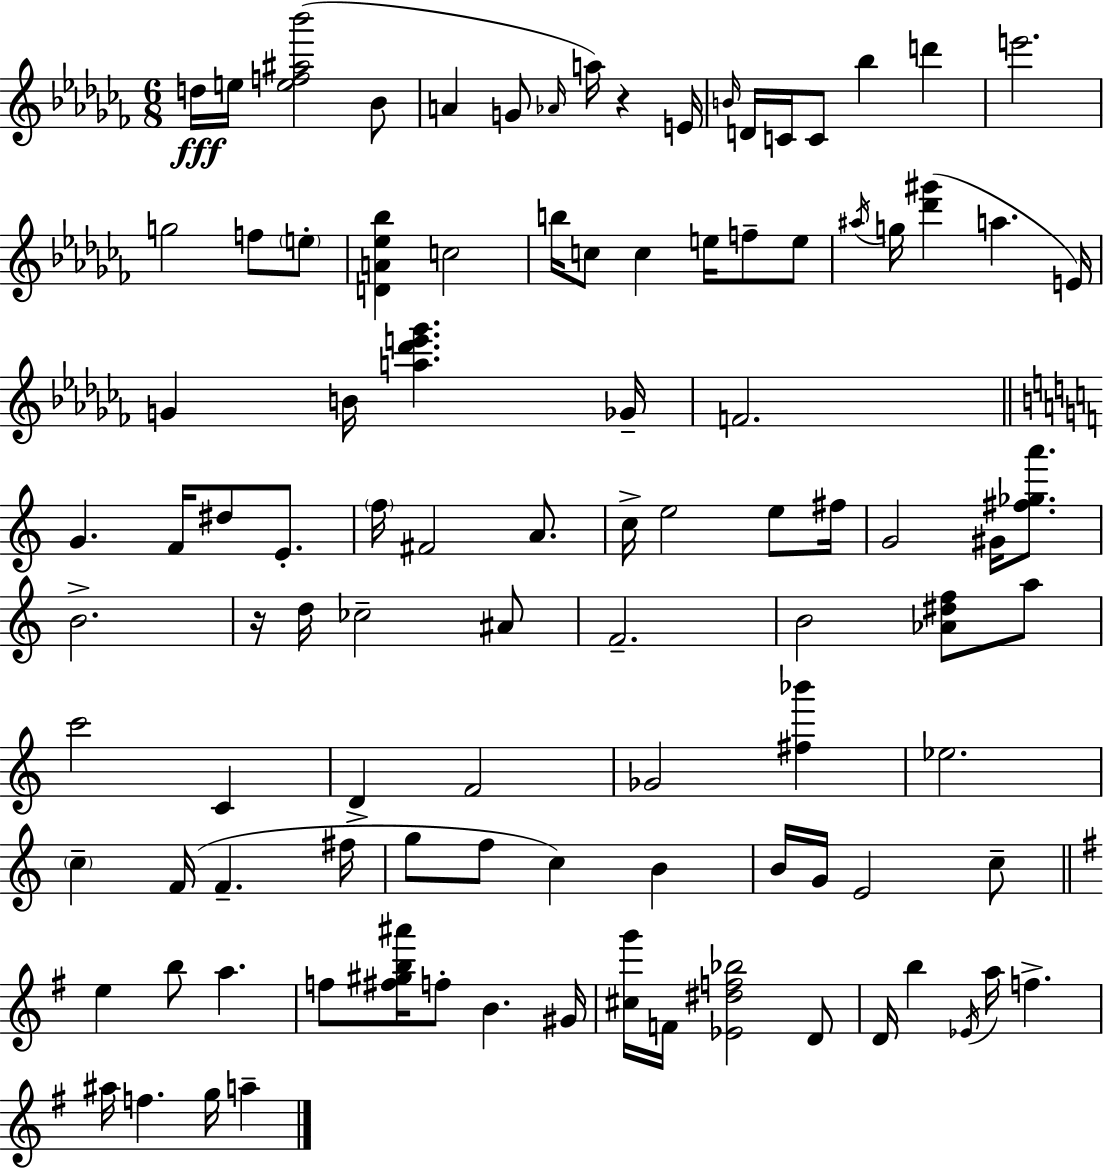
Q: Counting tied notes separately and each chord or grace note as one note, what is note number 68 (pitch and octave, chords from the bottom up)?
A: F4